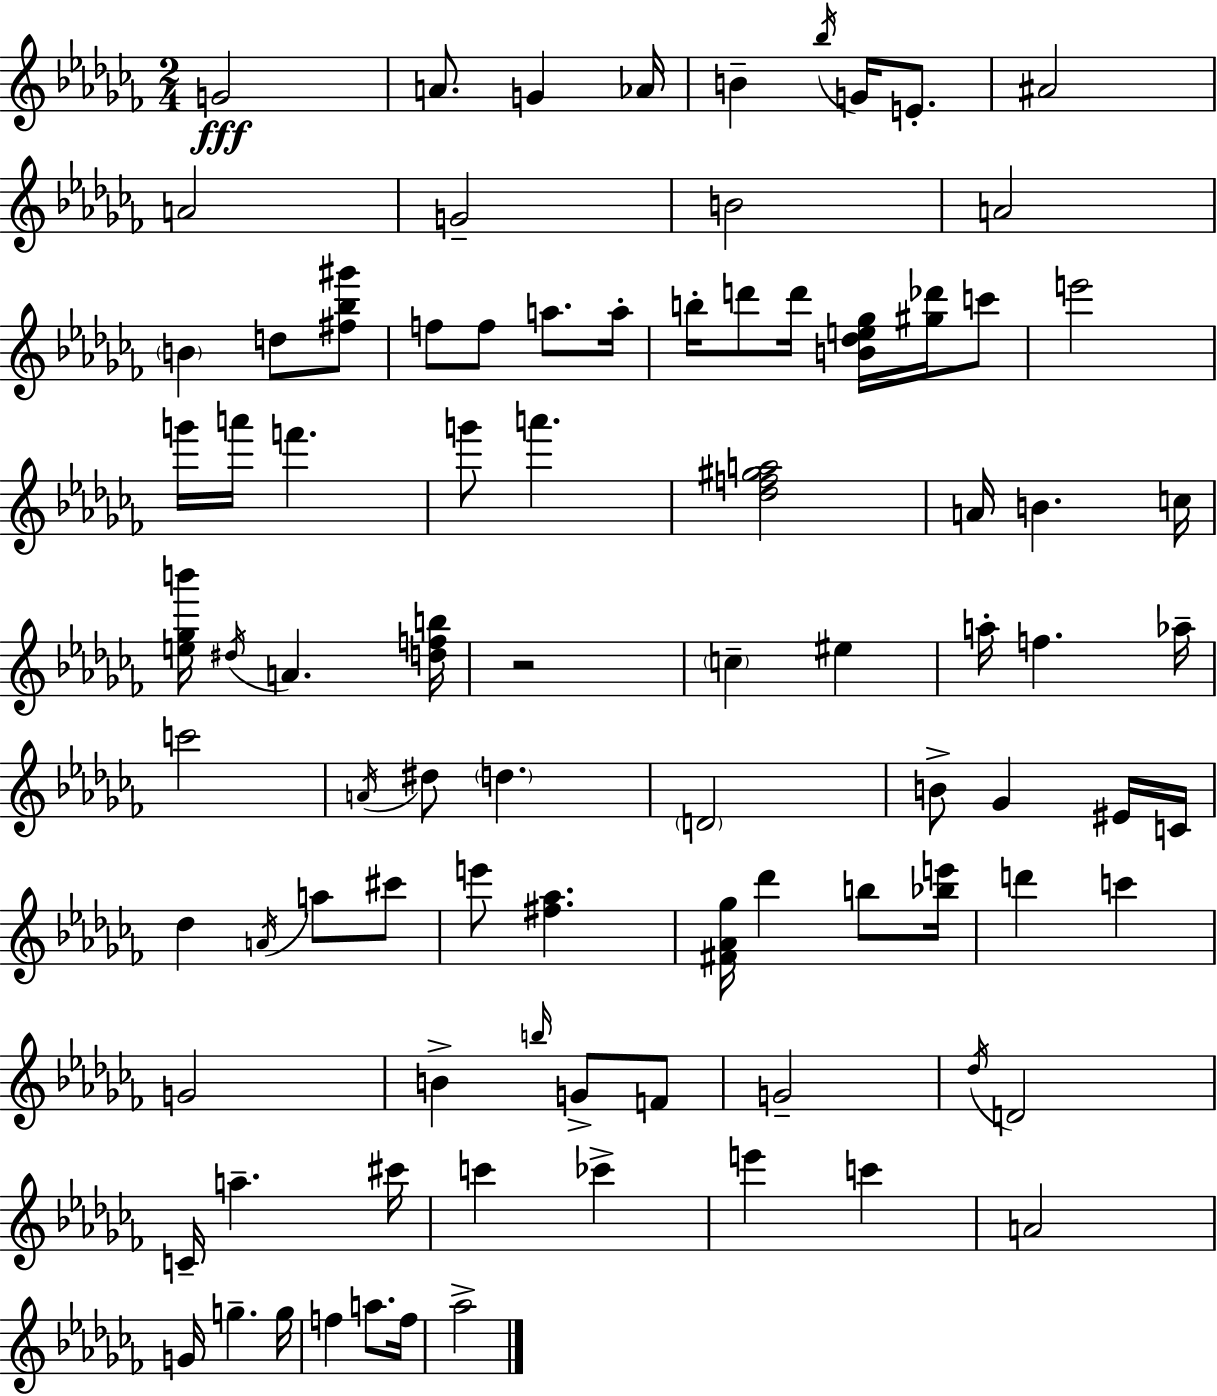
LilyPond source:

{
  \clef treble
  \numericTimeSignature
  \time 2/4
  \key aes \minor
  g'2\fff | a'8. g'4 aes'16 | b'4-- \acciaccatura { bes''16 } g'16 e'8.-. | ais'2 | \break a'2 | g'2-- | b'2 | a'2 | \break \parenthesize b'4 d''8 <fis'' bes'' gis'''>8 | f''8 f''8 a''8. a''16-. | b''16-. d'''8 d'''16 <b' des'' e'' ges''>16 <gis'' des'''>16 c'''8 | e'''2 | \break g'''16 a'''16 f'''4. | g'''8 a'''4. | <des'' f'' gis'' a''>2 | a'16 b'4. c''16 | \break <e'' ges'' b'''>16 \acciaccatura { dis''16 } a'4. <d'' f'' b''>16 | r2 | \parenthesize c''4-- eis''4 | a''16-. f''4. aes''16-- | \break c'''2 | \acciaccatura { a'16 } dis''8 \parenthesize d''4. | \parenthesize d'2 | b'8-> ges'4 eis'16 c'16 | \break des''4 \acciaccatura { a'16 } a''8 cis'''8 | e'''8 <fis'' aes''>4. | <fis' aes' ges''>16 des'''4 b''8 <bes'' e'''>16 | d'''4 c'''4 | \break g'2 | b'4-> \grace { b''16 } g'8-> f'8 | g'2-- | \acciaccatura { des''16 } d'2 | \break c'16-- a''4.-- cis'''16 | c'''4 ces'''4-> | e'''4 c'''4 | a'2 | \break g'16 g''4.-- g''16 | f''4 a''8. f''16 | aes''2-> | \bar "|."
}